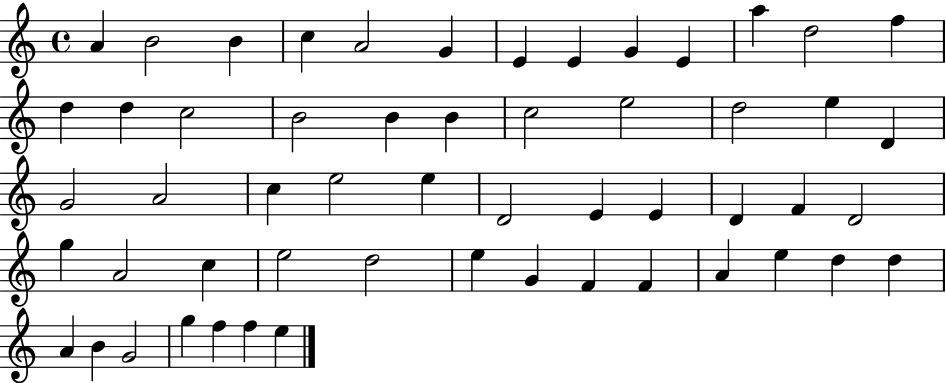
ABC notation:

X:1
T:
M:C
L:1/8
K:C
A2 B4 B2 | c2 A4 G2 | E2 E2 G2 E2 | a2 d4 f2 |
d2 d2 c4 | B4 B2 B2 | c4 e4 | d4 e2 D2 |
G4 A4 | c2 e4 e2 | D4 E2 E2 | D2 F2 D4 |
g2 A4 c2 | e4 d4 | e2 G2 F2 F2 | A2 e2 d2 d2 |
A2 B2 G4 | g2 f2 f2 e2 |]